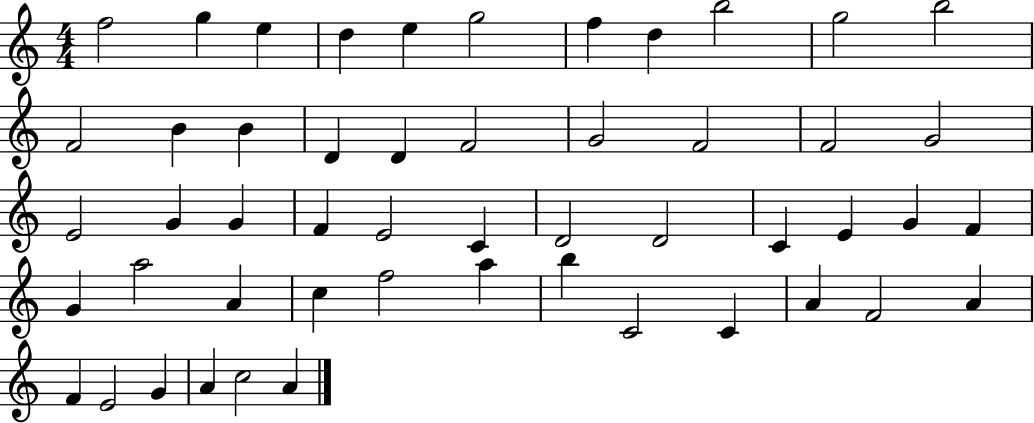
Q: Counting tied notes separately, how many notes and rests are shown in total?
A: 51